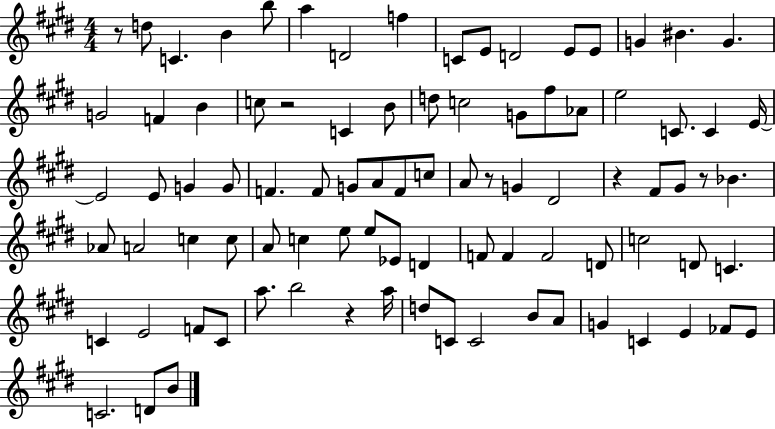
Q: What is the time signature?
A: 4/4